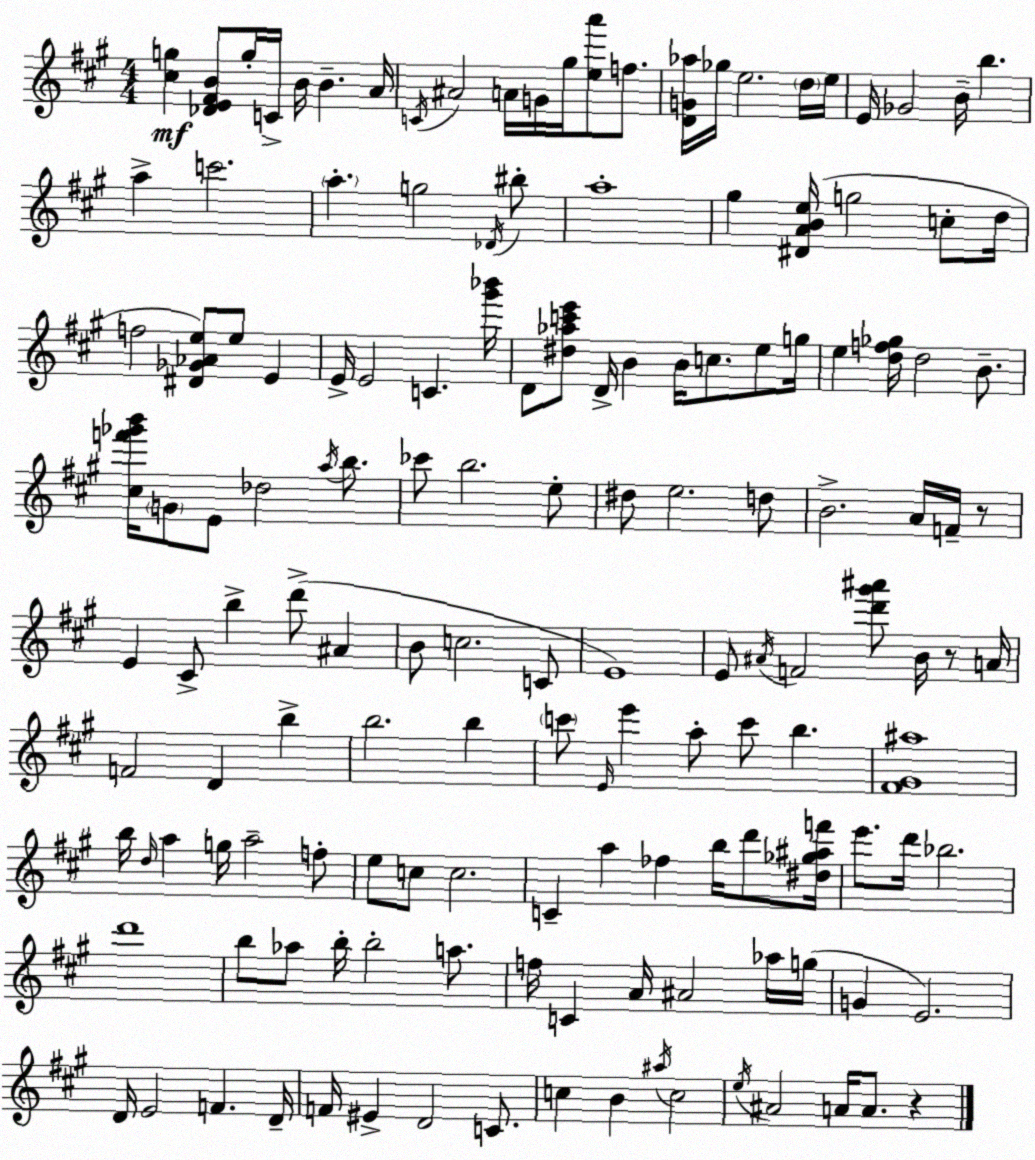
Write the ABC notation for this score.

X:1
T:
M:4/4
L:1/8
K:A
!mf![c=g]2 [_DEFB] .=g/2 !accent!=C/2 B/2 !tenuto!B3 A/2 | {/=C/2} ^A4 =A/2 =G/2 ^g/2 [e=a'] =f3/2 | [D=G_a]/2 _g/2 e6 d/2 e/2 | E/2 _G4 !tenuto!B/2 b3 |
!accent!a2 =c'6 | .a3 =g4 {/_D/2} .^b | .a8 | g2 ([^DABe]/2 =g4 .=c =d/2 |
=f4 [^D_G_Ae]) e E2 | !accent!E/2 E4 =C3 [g'_b']/2 | D [^d_a=c'e'] !accent!=D/2 B2 B/2 =c3/2 e =g/2 | e2 [d=f_g]/2 d4 !tenuto!B3/2 |
[c=f'_g'b']/2 =G E _d4 {/a/2} b3/2 | _c' b6 .e | ^d e6 =d | !accent!B6 A/2 !tenuto!=F/2 z |
E2 !accent!C !accent!b2 (!accent!d' ^A2 | B =c6 =C | E8) | E {/^A/2} =F4 [d'g'^a'] B/2 z =A/2 |
=F4 D2 !accent!b2 | b6 b2 | =c' {E/2} e'2 .a =c' b3 | [FG^a]8 |
b/2 {d/2} a2 =g/2 !tenuto!a4 .=f | e =c =c6 | !tenuto!=C2 a2 _f2 b/2 d' [^d_g^a=f']/2 | e'3/2 d'/2 _b6 |
d'8 | b _a .b/2 .b4 =a3/2 | =f/2 =C2 A/2 ^A4 _a/2 (=g/2 | =G2 E6) |
D/2 E4 =F3 !tenuto!D/2 | =F/2 !accent!^E2 D4 =C3/2 | =c2 B2 {/^a/2} =c4 | {/e/2} ^A4 =A/2 =A3/2 z2 |]